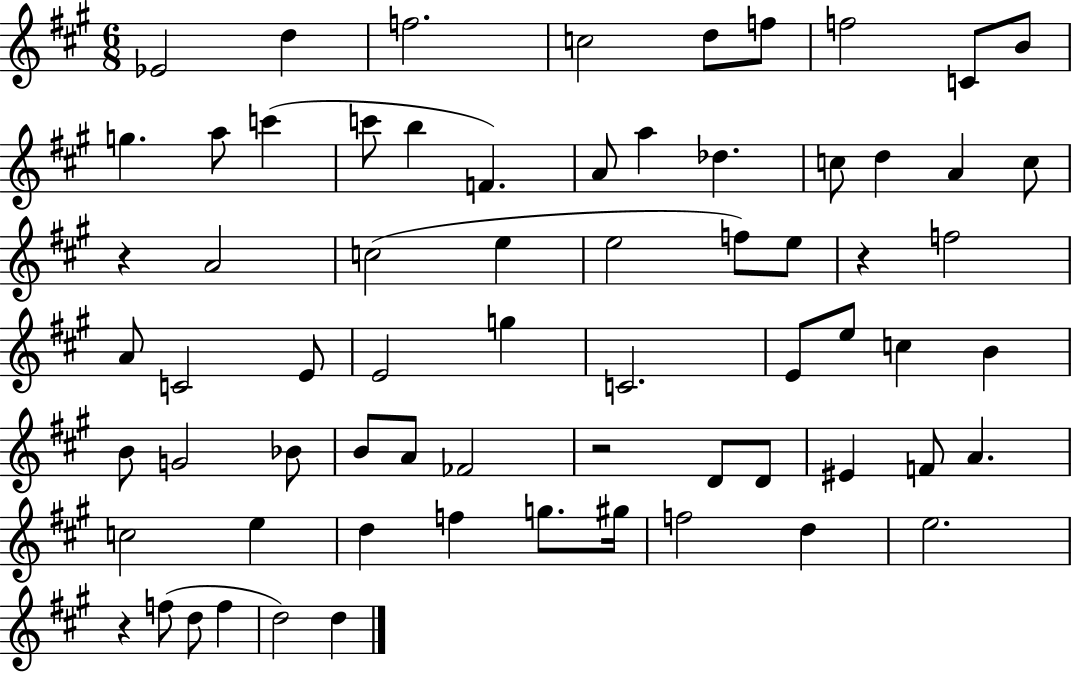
X:1
T:
M:6/8
L:1/8
K:A
_E4 d2 | =f6 | =c4 d =f | =f4 =C B |
=g3 a (=c'2 | =c' b2 =F3) | A a2 _d3 | =c d2 A2 =c |
z2 A4 | (=c4 e2 | e4 =f) e | z2 =f4 |
A =C4 E | E4 =g2 | =C6 | E e =c2 B2 |
B =G4 _B | B A _F4 | z4 D D | ^E2 =F A3 |
=c4 e2 | d2 =f2 =g3/2 ^g/2 | =f4 d2 | e6 |
z2 (=f d =f2 | d4) d2 |]